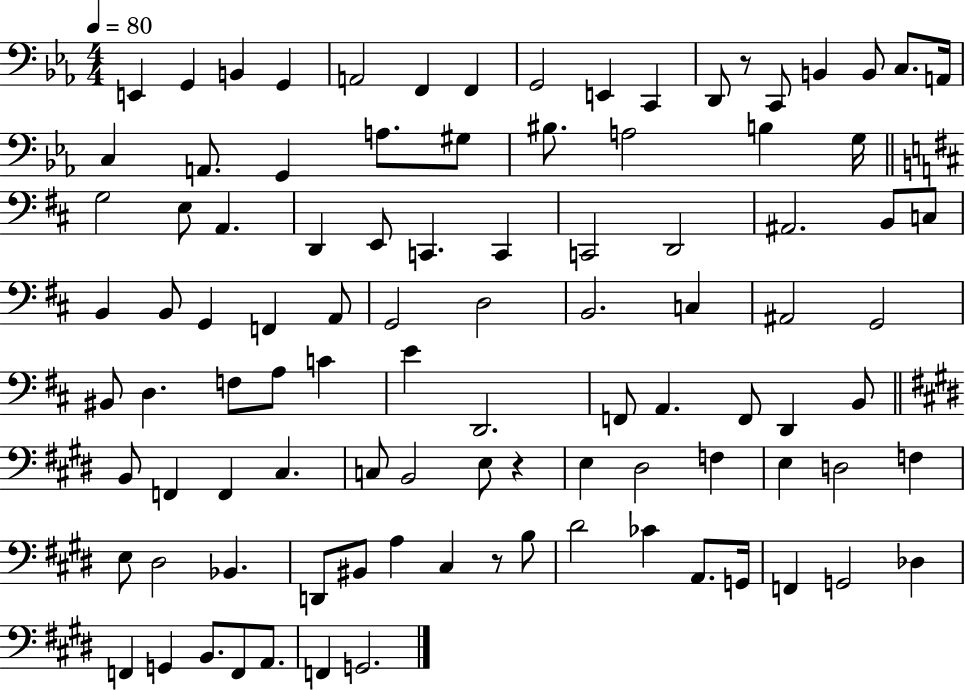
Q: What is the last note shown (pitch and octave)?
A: G2